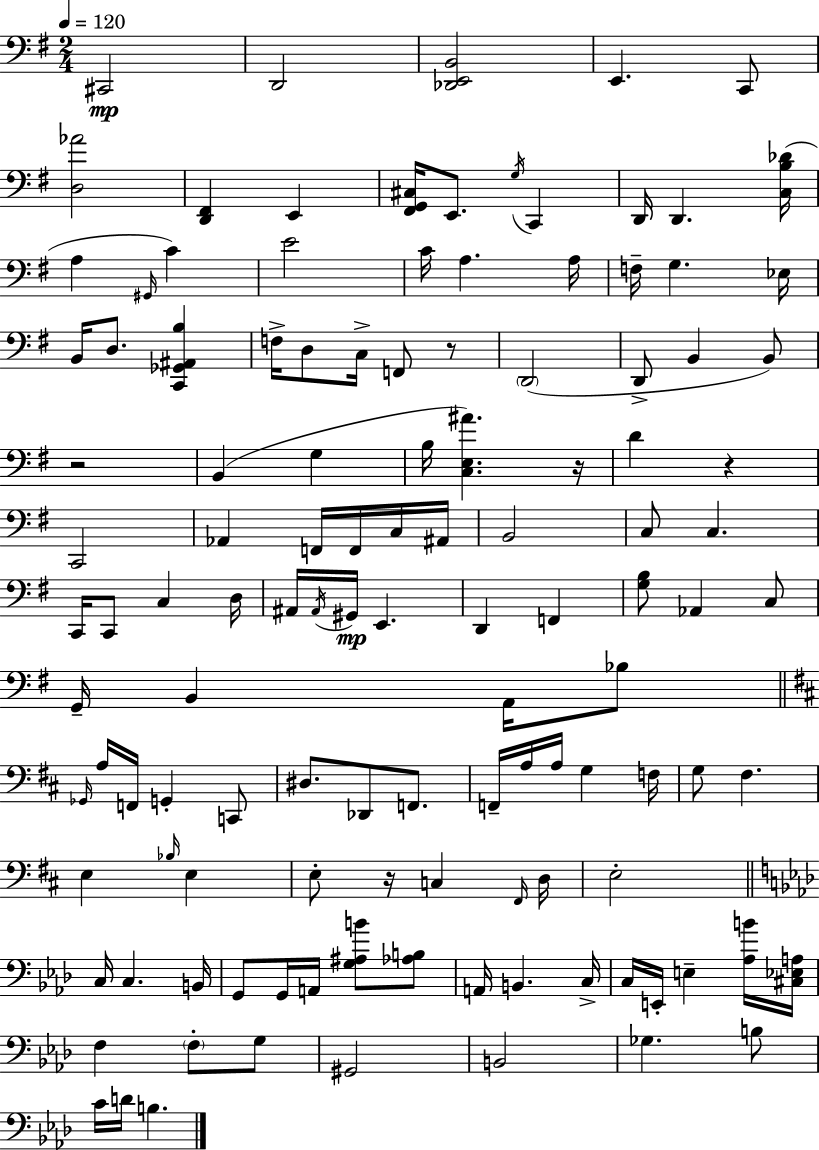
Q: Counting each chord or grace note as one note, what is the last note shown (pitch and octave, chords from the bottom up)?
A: B3